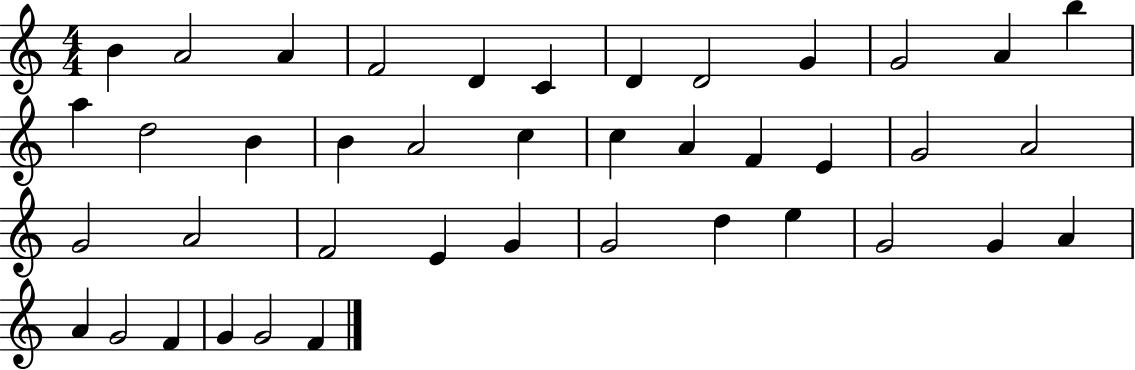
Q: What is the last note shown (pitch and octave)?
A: F4